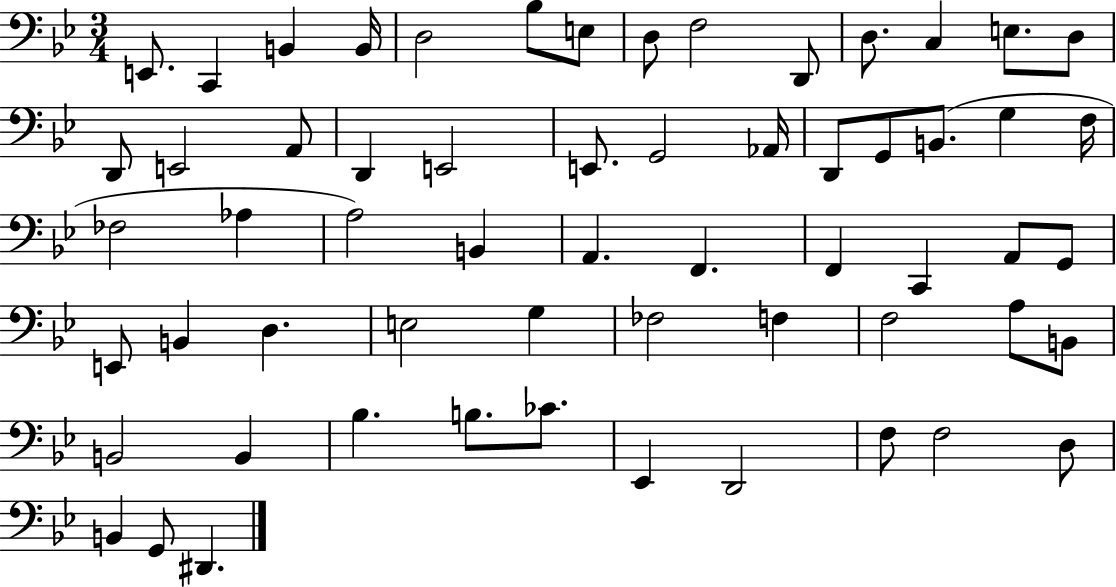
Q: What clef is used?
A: bass